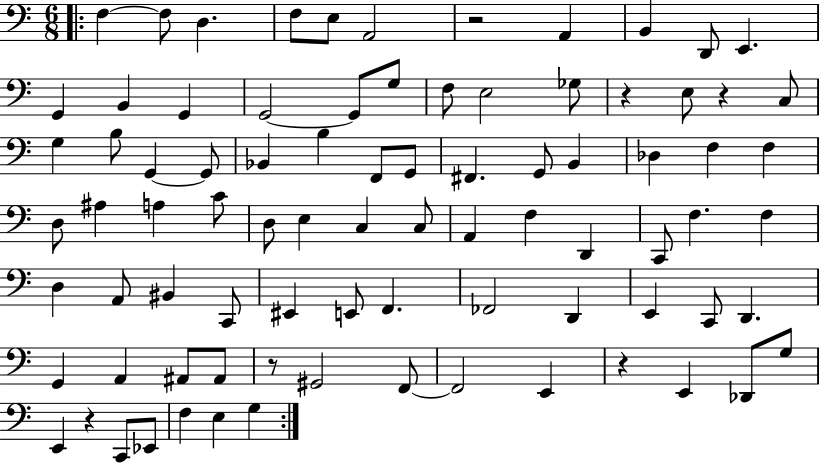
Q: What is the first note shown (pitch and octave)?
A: F3